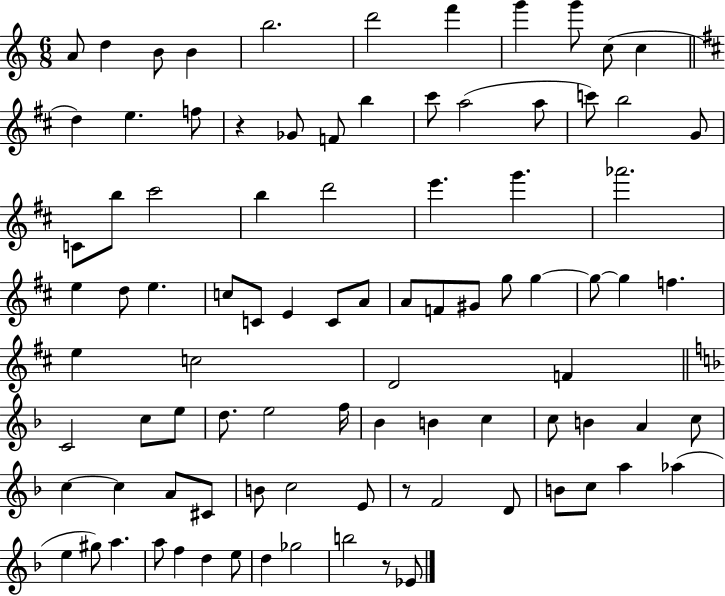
A4/e D5/q B4/e B4/q B5/h. D6/h F6/q G6/q G6/e C5/e C5/q D5/q E5/q. F5/e R/q Gb4/e F4/e B5/q C#6/e A5/h A5/e C6/e B5/h G4/e C4/e B5/e C#6/h B5/q D6/h E6/q. G6/q. Ab6/h. E5/q D5/e E5/q. C5/e C4/e E4/q C4/e A4/e A4/e F4/e G#4/e G5/e G5/q G5/e G5/q F5/q. E5/q C5/h D4/h F4/q C4/h C5/e E5/e D5/e. E5/h F5/s Bb4/q B4/q C5/q C5/e B4/q A4/q C5/e C5/q C5/q A4/e C#4/e B4/e C5/h E4/e R/e F4/h D4/e B4/e C5/e A5/q Ab5/q E5/q G#5/e A5/q. A5/e F5/q D5/q E5/e D5/q Gb5/h B5/h R/e Eb4/e